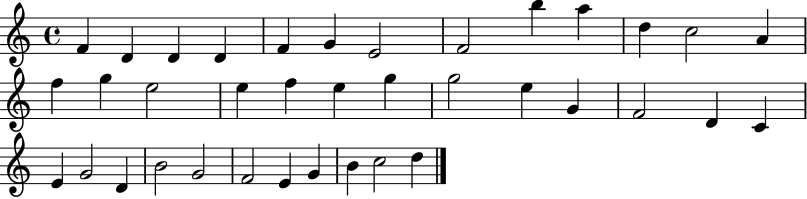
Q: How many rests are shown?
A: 0